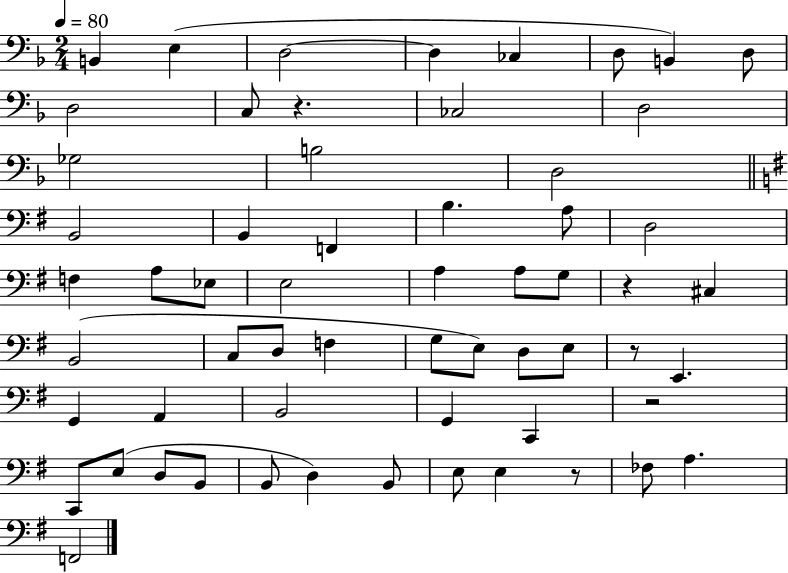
{
  \clef bass
  \numericTimeSignature
  \time 2/4
  \key f \major
  \tempo 4 = 80
  b,4 e4( | d2~ | d4 ces4 | d8 b,4) d8 | \break d2 | c8 r4. | ces2 | d2 | \break ges2 | b2 | d2 | \bar "||" \break \key g \major b,2 | b,4 f,4 | b4. a8 | d2 | \break f4 a8 ees8 | e2 | a4 a8 g8 | r4 cis4 | \break b,2( | c8 d8 f4 | g8 e8) d8 e8 | r8 e,4. | \break g,4 a,4 | b,2 | g,4 c,4 | r2 | \break c,8 e8( d8 b,8 | b,8 d4) b,8 | e8 e4 r8 | fes8 a4. | \break f,2 | \bar "|."
}